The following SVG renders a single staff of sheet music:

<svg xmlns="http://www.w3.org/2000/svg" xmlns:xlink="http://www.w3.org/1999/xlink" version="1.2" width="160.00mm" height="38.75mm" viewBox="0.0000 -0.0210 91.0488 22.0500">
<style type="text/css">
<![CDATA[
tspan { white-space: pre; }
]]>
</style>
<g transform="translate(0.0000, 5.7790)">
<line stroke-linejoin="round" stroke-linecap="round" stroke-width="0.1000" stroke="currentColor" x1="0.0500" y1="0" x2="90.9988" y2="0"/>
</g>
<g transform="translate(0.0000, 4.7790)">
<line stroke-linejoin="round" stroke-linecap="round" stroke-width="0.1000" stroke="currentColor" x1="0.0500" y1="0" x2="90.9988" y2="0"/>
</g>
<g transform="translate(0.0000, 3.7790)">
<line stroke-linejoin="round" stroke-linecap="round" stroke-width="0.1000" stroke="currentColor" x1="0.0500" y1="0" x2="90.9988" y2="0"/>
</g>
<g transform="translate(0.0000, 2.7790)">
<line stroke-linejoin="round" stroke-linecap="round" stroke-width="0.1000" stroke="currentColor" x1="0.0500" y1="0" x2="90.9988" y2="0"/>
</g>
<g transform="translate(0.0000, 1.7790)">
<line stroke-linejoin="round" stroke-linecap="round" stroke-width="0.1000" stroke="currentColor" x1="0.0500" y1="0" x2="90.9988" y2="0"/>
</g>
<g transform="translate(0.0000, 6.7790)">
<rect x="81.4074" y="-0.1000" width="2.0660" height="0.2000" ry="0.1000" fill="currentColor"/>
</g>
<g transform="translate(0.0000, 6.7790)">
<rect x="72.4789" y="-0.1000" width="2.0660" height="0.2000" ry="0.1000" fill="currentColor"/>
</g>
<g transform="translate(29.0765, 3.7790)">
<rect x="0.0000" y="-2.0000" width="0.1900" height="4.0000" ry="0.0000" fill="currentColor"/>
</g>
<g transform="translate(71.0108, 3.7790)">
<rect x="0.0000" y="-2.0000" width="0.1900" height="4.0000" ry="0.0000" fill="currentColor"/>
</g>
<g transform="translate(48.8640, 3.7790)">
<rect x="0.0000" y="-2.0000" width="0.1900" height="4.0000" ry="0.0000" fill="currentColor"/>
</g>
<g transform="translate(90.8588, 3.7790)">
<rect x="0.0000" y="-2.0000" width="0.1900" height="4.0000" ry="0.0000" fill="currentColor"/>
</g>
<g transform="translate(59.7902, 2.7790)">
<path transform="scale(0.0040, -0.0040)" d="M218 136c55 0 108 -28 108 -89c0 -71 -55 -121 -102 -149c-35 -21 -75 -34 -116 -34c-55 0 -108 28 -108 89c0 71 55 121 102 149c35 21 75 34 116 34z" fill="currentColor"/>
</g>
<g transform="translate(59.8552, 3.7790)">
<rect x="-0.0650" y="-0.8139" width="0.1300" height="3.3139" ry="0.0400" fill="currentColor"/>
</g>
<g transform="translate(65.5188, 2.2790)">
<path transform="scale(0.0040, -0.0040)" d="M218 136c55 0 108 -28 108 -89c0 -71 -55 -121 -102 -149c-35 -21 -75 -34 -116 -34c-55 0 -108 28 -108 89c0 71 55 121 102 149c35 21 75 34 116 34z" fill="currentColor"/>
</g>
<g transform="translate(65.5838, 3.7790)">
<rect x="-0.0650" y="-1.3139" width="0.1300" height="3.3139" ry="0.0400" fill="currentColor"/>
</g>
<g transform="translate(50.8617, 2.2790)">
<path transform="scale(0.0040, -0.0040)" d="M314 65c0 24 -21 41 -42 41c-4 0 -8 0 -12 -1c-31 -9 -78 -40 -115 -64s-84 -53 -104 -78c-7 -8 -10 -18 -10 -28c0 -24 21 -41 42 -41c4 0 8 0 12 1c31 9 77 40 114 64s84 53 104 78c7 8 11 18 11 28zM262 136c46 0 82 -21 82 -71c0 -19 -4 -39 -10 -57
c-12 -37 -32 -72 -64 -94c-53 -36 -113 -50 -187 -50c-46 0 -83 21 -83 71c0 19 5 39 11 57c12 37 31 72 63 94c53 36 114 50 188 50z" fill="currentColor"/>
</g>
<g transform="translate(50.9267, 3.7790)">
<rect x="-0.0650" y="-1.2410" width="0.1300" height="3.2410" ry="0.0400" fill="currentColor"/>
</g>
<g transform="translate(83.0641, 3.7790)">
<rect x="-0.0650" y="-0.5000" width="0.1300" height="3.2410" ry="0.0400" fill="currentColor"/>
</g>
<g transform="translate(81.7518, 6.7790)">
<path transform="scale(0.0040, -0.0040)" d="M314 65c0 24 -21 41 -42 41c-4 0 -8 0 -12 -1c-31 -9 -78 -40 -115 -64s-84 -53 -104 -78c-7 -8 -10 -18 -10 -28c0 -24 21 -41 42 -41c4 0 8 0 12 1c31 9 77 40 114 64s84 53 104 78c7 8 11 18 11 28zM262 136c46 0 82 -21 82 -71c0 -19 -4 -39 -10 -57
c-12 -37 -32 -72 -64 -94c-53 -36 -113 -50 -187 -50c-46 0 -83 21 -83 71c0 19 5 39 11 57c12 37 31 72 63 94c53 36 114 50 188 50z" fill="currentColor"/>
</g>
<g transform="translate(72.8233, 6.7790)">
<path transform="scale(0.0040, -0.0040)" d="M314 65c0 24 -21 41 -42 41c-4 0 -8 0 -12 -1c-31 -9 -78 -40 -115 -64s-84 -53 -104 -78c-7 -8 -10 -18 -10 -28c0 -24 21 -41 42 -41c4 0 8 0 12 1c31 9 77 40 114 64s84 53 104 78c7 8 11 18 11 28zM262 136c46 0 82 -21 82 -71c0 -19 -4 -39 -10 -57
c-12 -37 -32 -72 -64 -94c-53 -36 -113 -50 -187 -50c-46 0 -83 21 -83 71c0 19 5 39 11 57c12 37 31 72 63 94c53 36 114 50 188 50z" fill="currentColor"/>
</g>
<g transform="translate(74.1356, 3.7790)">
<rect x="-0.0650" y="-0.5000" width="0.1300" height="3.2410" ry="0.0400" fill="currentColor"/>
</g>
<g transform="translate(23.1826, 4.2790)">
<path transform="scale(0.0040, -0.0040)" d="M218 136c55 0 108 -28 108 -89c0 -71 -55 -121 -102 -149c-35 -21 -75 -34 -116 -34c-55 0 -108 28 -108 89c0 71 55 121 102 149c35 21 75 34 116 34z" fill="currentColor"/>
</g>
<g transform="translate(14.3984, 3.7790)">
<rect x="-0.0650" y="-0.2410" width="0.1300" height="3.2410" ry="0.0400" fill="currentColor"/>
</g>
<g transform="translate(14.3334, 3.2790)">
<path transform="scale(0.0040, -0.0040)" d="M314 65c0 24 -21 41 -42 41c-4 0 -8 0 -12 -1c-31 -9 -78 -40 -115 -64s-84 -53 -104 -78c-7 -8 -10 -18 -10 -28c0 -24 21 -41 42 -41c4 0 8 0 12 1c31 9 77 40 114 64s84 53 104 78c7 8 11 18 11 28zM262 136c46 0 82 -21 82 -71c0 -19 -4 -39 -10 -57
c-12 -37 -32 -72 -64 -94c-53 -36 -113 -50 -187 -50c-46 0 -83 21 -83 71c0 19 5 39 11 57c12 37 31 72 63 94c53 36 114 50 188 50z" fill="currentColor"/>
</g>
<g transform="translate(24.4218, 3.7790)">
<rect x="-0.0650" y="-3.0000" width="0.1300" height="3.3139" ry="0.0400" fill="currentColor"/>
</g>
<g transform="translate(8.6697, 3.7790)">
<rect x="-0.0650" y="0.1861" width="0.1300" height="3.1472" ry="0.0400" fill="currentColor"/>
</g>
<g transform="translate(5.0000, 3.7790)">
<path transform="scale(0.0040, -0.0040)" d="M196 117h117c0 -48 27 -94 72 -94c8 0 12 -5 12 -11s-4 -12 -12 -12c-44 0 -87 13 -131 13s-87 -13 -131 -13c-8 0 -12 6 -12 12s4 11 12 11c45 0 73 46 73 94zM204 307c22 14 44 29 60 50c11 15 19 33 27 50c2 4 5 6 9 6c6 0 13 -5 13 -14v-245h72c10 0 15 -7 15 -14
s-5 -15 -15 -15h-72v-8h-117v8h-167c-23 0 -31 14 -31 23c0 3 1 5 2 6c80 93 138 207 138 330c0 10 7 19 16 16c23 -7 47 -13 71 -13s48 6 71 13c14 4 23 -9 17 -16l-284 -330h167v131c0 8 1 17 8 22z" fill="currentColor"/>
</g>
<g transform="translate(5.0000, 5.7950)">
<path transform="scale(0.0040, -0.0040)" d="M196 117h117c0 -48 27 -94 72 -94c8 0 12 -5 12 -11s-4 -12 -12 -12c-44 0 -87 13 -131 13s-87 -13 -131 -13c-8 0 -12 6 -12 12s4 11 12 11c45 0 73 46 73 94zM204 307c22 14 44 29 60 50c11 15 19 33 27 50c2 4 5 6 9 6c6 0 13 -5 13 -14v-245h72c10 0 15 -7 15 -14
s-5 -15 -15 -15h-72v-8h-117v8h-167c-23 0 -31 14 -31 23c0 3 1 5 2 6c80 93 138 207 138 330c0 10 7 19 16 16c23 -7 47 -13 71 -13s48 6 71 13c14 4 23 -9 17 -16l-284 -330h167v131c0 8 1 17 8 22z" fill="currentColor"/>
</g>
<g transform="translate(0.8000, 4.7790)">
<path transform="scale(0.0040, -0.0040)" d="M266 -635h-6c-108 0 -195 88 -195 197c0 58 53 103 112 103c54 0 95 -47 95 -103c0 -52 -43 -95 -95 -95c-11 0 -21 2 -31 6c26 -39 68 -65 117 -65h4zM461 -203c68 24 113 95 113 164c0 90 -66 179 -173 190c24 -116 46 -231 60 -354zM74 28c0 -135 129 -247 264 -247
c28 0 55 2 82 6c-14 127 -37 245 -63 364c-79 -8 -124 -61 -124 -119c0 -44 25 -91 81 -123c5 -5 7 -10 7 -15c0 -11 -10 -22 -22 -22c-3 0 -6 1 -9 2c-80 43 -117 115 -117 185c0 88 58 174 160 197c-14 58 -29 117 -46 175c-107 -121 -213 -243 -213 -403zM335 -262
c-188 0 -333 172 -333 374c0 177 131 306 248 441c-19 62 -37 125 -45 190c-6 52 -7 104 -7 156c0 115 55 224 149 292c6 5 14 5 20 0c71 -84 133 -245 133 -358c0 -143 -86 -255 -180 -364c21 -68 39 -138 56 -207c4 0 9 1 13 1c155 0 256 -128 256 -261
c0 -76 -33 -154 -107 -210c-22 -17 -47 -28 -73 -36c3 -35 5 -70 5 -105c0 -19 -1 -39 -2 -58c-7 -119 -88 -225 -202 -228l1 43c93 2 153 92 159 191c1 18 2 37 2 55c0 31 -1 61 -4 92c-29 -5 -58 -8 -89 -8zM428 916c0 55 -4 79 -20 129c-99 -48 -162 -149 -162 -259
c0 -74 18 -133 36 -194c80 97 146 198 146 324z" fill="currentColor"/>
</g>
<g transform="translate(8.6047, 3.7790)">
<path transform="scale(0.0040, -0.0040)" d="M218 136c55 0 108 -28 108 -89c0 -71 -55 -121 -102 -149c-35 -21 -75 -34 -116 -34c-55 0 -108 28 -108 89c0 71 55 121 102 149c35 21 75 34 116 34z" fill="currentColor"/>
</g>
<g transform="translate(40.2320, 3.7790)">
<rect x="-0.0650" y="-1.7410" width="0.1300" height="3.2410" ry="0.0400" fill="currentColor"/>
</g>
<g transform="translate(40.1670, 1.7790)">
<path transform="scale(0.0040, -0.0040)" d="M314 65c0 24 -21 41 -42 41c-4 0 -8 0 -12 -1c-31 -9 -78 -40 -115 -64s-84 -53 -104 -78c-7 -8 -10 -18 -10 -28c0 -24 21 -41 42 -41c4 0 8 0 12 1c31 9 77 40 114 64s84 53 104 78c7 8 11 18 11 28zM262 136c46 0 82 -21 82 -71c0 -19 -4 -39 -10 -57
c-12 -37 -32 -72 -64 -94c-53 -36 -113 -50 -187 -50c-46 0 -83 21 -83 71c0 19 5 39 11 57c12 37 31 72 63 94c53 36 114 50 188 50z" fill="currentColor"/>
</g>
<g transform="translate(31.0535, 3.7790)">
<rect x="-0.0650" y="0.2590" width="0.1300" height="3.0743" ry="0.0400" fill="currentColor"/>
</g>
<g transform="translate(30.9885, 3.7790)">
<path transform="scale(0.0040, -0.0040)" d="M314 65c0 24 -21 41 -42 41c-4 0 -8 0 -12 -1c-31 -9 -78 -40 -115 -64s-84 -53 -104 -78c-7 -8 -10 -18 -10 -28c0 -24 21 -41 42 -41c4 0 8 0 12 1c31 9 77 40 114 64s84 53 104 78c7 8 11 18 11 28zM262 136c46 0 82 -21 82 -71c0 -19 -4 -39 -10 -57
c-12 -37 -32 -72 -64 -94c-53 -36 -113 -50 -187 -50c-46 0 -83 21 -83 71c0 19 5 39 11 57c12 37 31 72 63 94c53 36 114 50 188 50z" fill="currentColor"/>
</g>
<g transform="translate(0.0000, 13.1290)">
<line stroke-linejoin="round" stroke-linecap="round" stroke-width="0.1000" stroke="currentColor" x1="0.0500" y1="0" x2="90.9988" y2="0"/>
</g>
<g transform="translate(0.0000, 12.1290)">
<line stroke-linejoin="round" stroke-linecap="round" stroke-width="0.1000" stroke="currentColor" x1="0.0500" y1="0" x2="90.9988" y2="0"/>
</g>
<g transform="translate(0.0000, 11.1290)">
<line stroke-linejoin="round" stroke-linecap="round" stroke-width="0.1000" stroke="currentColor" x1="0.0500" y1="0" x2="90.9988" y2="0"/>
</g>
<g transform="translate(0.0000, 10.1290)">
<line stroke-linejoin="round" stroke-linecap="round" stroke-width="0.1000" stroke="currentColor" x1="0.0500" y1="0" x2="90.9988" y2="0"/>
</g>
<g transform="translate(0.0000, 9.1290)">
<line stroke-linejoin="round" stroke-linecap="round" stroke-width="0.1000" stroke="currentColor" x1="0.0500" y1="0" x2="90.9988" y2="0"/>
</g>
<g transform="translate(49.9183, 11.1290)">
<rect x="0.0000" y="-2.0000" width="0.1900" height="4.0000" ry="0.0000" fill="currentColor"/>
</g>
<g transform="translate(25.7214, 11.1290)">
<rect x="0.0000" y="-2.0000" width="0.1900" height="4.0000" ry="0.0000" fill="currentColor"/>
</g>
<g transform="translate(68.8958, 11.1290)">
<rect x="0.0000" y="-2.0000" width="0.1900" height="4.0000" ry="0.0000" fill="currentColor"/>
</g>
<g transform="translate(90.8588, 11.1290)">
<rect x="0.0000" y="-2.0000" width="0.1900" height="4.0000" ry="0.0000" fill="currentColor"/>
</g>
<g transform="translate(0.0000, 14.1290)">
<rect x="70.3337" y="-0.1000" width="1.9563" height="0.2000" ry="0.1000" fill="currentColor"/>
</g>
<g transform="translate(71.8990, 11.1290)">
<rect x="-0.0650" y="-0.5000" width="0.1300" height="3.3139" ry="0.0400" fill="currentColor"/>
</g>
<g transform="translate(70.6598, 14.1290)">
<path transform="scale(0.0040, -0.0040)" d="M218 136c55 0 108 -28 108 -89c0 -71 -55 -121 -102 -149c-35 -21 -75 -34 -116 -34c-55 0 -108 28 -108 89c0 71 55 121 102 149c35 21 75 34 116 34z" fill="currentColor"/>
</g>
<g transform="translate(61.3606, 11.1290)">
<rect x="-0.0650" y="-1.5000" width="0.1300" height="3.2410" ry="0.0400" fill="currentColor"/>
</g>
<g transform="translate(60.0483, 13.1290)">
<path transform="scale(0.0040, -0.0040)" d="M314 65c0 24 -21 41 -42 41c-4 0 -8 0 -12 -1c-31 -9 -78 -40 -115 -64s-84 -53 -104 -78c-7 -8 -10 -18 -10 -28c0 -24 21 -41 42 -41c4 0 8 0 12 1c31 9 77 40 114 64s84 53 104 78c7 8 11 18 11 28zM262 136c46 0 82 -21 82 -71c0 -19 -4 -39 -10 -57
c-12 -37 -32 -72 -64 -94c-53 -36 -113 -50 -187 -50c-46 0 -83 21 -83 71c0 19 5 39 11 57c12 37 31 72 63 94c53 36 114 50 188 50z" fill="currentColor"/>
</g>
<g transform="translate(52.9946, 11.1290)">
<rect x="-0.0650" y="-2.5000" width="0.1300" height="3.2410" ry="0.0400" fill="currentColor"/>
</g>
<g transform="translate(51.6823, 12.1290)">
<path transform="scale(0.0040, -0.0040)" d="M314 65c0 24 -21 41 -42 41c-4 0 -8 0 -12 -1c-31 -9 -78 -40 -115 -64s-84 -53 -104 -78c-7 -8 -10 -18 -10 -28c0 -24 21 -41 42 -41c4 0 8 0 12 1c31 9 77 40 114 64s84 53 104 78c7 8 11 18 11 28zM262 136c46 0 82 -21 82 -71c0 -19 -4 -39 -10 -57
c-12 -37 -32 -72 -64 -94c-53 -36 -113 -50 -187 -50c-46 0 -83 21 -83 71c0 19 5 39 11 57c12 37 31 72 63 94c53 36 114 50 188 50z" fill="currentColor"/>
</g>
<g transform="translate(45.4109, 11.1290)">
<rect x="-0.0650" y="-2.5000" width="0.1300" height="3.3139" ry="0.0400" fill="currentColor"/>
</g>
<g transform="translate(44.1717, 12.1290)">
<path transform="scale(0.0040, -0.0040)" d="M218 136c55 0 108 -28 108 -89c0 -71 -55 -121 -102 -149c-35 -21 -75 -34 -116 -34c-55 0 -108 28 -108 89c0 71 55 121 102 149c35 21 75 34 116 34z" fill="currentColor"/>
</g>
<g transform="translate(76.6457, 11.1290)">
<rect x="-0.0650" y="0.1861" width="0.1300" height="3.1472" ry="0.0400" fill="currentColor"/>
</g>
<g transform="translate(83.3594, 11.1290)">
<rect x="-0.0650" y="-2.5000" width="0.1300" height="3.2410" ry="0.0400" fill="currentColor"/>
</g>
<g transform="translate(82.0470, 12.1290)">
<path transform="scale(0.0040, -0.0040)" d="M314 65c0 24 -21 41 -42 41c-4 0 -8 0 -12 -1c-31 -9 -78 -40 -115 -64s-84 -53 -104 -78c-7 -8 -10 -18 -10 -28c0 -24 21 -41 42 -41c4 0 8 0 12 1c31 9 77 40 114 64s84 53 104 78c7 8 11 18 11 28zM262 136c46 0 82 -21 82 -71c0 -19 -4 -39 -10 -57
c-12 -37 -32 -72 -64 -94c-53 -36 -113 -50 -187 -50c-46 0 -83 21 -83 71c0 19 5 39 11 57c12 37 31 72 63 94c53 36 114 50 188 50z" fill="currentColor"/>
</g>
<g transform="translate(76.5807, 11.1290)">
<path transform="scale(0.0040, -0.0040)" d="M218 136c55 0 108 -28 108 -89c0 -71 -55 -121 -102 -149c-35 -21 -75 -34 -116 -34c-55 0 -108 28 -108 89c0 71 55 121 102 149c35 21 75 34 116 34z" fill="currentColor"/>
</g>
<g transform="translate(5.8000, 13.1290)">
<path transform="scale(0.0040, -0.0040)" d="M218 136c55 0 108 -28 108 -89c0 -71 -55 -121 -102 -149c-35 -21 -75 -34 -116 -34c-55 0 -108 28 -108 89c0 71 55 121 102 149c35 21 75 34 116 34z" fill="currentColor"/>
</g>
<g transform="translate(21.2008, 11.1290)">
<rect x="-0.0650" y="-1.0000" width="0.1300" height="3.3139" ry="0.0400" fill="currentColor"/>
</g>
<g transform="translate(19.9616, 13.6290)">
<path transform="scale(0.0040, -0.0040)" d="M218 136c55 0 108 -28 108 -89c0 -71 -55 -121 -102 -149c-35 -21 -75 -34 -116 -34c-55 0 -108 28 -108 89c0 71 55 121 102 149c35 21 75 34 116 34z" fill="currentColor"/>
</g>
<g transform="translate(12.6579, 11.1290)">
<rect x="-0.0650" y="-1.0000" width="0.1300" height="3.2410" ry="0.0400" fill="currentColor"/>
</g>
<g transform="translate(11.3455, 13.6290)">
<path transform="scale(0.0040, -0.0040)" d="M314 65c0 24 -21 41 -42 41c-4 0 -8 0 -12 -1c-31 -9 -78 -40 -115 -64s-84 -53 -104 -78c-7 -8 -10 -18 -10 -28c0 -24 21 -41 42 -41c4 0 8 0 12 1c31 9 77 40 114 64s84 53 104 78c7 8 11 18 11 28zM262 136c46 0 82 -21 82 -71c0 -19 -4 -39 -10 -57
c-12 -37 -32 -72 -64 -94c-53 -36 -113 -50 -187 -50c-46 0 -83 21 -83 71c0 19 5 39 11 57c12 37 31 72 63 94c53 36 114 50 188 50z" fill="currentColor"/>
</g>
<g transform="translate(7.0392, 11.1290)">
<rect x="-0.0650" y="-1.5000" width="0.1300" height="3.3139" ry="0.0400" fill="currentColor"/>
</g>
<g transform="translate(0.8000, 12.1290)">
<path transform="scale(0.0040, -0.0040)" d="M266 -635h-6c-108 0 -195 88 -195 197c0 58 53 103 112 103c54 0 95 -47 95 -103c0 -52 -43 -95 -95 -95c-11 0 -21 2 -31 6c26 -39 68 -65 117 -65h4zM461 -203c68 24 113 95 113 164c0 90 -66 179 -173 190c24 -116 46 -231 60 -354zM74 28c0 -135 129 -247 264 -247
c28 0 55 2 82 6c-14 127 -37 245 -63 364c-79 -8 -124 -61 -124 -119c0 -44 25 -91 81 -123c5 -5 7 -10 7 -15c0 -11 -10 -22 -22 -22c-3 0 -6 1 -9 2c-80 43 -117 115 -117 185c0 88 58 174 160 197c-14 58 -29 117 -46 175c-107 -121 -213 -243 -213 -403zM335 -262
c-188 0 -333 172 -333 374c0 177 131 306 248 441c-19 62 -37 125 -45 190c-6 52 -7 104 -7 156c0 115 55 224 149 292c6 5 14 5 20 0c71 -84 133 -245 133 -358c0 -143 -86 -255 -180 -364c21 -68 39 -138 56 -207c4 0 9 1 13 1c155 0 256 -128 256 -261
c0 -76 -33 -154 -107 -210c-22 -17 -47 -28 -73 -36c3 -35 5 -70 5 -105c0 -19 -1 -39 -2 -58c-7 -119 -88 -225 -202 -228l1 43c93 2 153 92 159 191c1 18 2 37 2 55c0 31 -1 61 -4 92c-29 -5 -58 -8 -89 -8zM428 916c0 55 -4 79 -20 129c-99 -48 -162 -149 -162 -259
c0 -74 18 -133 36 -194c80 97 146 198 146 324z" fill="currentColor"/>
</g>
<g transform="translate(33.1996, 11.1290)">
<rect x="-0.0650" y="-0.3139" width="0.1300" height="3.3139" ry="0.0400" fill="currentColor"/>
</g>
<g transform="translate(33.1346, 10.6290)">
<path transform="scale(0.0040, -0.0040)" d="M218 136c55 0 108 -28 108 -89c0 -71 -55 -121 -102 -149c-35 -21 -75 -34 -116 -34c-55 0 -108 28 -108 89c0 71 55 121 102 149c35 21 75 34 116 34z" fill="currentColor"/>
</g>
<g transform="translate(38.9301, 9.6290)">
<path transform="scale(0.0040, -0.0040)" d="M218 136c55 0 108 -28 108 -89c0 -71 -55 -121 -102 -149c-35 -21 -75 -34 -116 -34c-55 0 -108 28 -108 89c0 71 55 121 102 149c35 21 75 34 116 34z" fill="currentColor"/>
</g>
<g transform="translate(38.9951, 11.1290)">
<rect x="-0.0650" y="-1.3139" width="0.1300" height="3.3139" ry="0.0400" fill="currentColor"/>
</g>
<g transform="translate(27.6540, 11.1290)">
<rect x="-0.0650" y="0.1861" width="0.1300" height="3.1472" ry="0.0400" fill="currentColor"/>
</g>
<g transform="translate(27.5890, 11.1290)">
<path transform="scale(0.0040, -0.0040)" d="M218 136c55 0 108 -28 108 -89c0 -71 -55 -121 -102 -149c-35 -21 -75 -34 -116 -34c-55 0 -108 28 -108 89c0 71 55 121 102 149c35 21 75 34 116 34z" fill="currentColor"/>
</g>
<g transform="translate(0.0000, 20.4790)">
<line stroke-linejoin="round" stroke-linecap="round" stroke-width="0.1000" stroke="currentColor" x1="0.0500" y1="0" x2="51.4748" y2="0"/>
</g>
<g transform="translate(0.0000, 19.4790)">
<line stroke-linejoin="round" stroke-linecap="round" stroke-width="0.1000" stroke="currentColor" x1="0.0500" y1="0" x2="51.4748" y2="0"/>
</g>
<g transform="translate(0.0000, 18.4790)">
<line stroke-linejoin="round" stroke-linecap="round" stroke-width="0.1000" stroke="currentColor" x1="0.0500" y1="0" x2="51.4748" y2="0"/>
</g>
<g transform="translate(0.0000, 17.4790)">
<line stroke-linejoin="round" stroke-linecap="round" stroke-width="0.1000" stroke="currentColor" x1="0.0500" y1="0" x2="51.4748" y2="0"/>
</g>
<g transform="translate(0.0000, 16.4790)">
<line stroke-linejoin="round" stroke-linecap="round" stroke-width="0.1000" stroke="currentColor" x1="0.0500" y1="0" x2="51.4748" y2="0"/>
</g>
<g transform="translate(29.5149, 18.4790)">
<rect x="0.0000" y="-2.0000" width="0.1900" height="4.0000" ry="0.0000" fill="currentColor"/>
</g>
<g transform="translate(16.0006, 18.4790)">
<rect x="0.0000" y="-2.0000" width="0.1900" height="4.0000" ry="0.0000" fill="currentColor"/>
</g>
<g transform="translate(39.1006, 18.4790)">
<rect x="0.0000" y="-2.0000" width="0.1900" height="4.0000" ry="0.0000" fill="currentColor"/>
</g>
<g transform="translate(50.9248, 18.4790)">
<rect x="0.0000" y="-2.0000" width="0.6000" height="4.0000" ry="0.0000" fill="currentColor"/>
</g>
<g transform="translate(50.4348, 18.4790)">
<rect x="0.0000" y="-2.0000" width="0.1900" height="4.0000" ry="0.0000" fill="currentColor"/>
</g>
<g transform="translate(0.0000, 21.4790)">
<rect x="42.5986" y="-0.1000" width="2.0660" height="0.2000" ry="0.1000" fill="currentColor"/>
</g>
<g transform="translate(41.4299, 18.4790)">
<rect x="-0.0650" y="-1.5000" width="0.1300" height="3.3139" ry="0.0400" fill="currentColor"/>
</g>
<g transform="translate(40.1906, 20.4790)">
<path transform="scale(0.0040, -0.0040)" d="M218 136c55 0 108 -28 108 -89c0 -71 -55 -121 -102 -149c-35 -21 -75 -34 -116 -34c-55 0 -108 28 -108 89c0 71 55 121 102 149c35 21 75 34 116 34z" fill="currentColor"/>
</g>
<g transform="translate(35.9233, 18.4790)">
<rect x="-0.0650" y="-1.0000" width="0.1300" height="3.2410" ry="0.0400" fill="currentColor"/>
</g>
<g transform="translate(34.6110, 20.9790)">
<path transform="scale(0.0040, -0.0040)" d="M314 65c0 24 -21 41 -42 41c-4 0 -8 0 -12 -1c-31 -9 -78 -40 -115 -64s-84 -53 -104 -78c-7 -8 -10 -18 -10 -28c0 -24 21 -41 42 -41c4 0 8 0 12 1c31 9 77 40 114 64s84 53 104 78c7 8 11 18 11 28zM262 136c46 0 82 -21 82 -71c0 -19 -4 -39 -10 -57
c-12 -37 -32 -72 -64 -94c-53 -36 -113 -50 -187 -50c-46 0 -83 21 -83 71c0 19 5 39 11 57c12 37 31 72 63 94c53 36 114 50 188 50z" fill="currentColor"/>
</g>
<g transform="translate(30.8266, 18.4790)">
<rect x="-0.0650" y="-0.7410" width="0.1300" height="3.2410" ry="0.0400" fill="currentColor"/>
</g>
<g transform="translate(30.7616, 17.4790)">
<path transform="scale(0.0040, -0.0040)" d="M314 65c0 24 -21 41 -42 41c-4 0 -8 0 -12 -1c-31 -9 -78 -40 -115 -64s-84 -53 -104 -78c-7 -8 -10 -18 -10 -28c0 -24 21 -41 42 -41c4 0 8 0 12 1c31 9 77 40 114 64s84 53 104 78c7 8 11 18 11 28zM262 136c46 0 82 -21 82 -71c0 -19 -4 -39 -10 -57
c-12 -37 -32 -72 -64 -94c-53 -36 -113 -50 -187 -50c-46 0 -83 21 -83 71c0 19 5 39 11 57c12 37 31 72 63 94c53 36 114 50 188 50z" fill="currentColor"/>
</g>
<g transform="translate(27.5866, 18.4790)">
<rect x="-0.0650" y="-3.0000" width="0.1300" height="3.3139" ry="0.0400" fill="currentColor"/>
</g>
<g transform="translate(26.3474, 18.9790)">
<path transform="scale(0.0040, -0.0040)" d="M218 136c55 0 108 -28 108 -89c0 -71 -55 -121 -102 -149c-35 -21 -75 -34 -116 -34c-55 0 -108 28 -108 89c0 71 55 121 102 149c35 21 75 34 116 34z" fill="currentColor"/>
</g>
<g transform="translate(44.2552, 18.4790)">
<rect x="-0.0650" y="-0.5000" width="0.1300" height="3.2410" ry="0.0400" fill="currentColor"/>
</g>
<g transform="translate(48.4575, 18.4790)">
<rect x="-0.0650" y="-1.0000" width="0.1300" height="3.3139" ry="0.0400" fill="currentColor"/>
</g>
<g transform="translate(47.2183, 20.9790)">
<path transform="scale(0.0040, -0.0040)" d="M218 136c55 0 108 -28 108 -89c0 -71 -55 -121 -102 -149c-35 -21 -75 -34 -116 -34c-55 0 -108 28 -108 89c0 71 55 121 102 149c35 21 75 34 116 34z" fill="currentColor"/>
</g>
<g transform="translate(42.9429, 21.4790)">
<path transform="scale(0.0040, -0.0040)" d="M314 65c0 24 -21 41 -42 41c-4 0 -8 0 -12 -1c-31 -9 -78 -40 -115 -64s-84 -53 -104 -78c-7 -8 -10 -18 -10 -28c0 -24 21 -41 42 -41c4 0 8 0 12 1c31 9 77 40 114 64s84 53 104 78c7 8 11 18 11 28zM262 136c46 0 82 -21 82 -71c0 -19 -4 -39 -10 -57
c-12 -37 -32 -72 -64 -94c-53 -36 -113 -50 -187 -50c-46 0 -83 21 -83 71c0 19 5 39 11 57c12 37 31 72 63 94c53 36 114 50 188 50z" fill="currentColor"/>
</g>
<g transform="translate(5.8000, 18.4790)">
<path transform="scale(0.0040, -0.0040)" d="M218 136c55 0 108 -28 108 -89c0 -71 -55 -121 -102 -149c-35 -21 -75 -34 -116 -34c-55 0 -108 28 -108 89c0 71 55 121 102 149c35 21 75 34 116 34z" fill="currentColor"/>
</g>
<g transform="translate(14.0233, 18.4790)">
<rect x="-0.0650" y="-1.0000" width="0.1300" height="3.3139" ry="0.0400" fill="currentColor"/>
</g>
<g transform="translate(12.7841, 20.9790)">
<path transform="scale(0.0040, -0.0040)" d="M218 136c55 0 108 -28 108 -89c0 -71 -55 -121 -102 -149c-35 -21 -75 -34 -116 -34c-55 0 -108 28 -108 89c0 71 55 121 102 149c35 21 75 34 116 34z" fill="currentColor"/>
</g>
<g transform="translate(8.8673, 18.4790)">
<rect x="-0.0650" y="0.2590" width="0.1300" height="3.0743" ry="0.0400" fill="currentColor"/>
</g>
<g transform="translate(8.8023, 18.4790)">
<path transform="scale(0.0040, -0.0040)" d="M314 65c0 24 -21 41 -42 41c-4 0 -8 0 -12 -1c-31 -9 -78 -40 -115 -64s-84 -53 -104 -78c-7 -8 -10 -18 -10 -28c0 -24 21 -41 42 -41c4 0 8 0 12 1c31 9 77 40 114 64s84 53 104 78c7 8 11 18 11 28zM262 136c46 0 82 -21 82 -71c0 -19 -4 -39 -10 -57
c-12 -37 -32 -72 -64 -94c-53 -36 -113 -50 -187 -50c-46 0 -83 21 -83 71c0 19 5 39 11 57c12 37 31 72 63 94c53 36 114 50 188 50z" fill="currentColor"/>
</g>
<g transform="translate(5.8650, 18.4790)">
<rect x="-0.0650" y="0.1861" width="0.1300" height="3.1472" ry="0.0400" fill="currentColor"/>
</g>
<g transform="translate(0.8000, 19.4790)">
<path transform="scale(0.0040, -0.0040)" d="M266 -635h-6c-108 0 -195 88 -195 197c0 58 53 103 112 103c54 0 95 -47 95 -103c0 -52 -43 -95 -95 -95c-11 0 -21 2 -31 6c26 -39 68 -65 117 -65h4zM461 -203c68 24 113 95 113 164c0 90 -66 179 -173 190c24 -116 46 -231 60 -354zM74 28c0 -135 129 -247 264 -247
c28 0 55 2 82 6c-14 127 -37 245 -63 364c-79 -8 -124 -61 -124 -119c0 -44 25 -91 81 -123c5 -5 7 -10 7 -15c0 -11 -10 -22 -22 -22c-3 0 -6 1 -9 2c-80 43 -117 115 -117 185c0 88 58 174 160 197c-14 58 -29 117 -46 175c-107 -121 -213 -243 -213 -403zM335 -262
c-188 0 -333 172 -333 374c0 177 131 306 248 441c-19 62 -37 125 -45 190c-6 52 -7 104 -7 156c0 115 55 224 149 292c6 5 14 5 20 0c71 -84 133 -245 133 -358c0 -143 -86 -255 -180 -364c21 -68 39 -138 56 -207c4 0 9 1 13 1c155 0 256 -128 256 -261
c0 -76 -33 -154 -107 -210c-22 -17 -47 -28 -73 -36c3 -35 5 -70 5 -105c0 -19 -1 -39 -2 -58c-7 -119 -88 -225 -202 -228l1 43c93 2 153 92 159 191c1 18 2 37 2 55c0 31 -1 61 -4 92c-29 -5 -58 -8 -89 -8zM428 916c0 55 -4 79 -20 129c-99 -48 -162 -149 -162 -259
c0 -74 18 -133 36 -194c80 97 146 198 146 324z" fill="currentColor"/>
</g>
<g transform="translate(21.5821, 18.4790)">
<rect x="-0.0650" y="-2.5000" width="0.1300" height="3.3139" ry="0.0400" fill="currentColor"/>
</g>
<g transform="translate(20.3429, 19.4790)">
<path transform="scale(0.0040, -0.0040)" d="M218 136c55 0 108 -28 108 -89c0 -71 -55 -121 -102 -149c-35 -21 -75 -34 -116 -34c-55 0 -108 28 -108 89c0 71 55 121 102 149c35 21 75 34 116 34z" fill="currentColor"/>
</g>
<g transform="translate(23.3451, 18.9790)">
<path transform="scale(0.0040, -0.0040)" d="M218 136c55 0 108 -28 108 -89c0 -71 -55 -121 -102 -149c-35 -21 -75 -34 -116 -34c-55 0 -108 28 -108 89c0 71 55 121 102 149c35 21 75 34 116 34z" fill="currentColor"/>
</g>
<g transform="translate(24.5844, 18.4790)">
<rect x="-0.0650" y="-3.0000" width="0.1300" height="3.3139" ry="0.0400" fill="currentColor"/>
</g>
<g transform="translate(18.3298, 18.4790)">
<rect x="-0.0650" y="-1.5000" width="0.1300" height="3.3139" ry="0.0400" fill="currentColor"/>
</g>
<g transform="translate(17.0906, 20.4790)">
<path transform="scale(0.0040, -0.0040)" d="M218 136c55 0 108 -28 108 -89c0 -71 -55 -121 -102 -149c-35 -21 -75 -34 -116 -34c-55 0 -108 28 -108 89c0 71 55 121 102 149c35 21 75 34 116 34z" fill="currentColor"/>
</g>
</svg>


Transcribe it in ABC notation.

X:1
T:
M:4/4
L:1/8
K:C
B2 c4 A2 | B4 f4 | e4 d2 e2 | C4 C4 |
E2 D4 D2 | B2 c2 e2 G2 | G4 E4 | C2 B2 G4 |
B2 B4 D2 | E2 G2 A2 A2 | d4 D4 | E2 C4 D2 |]